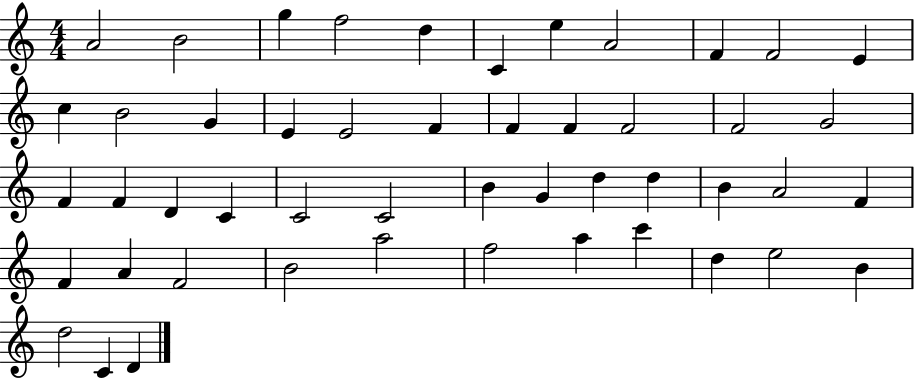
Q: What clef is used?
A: treble